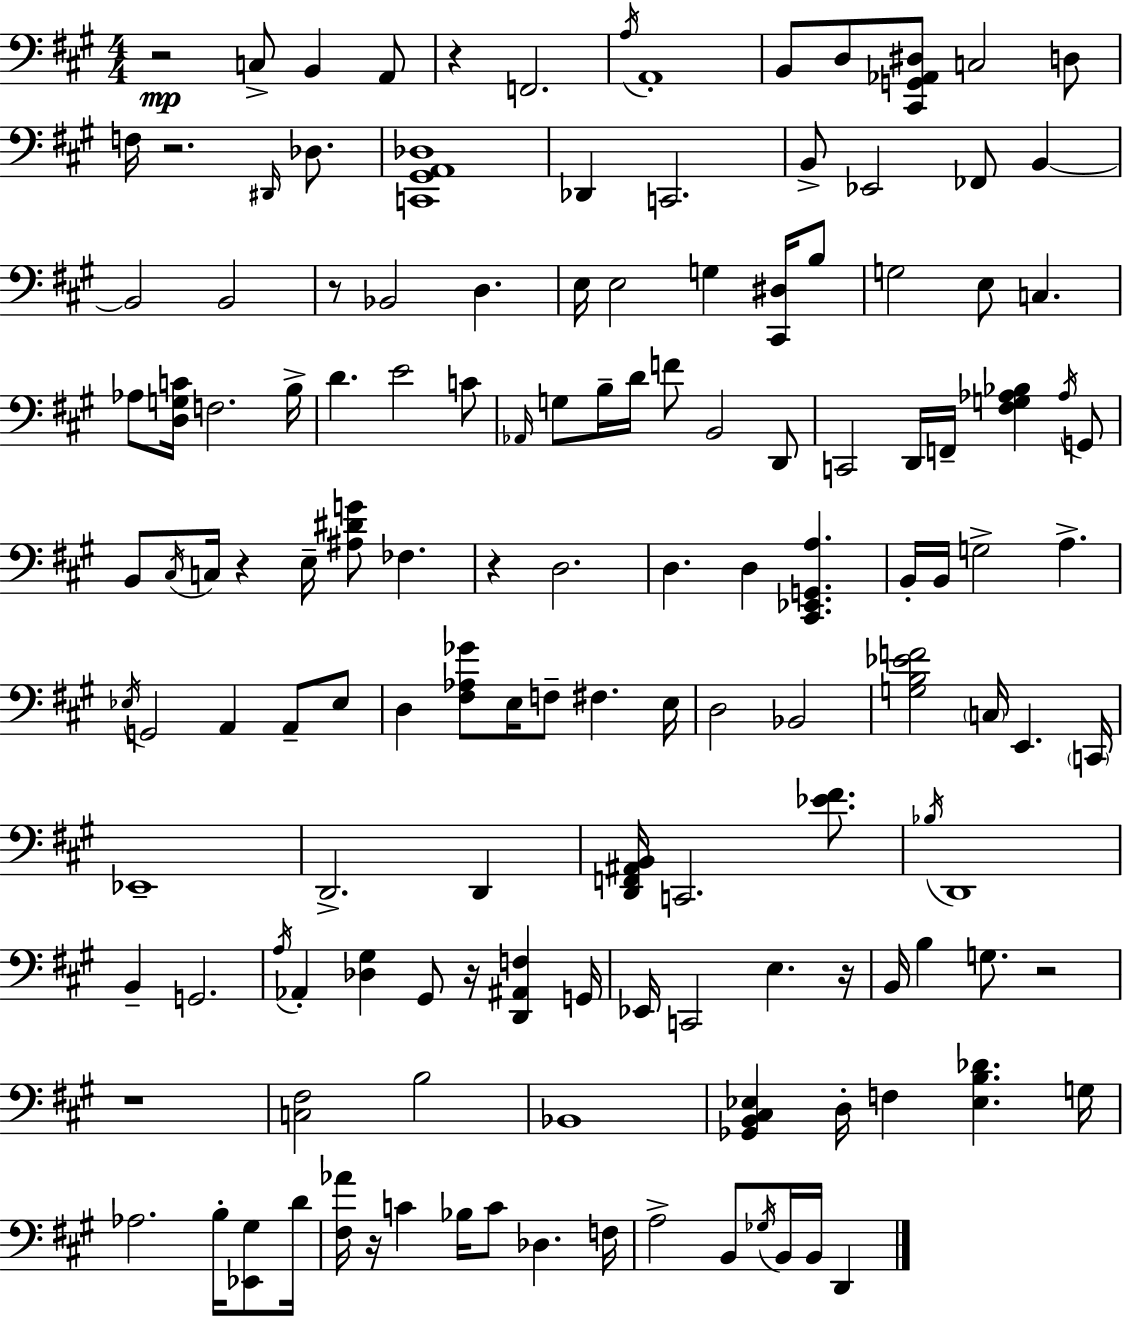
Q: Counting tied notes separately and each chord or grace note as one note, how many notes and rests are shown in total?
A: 141